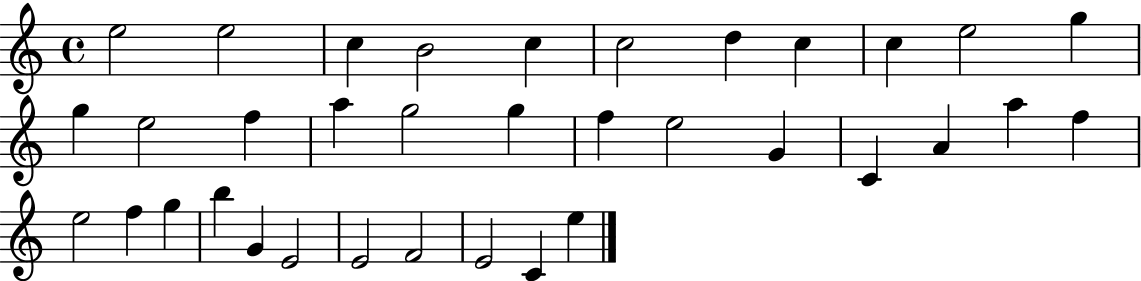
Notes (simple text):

E5/h E5/h C5/q B4/h C5/q C5/h D5/q C5/q C5/q E5/h G5/q G5/q E5/h F5/q A5/q G5/h G5/q F5/q E5/h G4/q C4/q A4/q A5/q F5/q E5/h F5/q G5/q B5/q G4/q E4/h E4/h F4/h E4/h C4/q E5/q